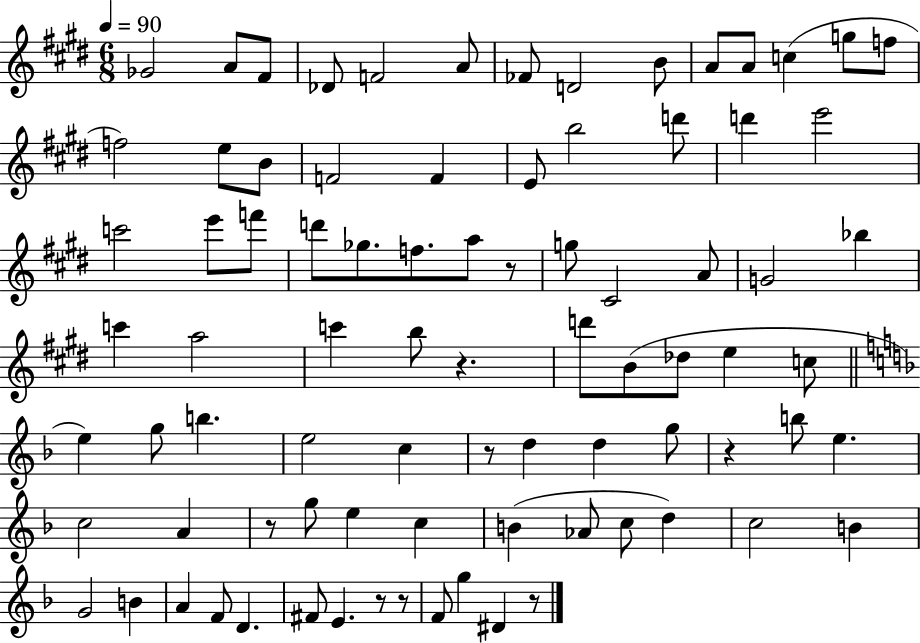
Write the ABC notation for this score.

X:1
T:
M:6/8
L:1/8
Q:1/4=90
K:E
_G4 A F | _D =F4 A | _F =D4 B | A A (=c2 =g =f |
=f4) e B | =F4 =F2 | E b4 =d' | =d'2 e'4 |
=c'4 e' =f' | =d' _g3/2 =f3/2 a z | =g C4 A | =G4 _b2 |
=c'2 a4 | =c'2 b z3 | =d' (B _d e2 =c ||
K:F
e2) g =b3 | e4 c2 | z d2 d2 g | z2 =b e3 |
c4 A2 | z g e2 c2 | (=B2 _A c d2) | c4 =B2 |
G4 =B2 | A2 F D3 | ^F E3 z z | F g2 ^D2 z |]